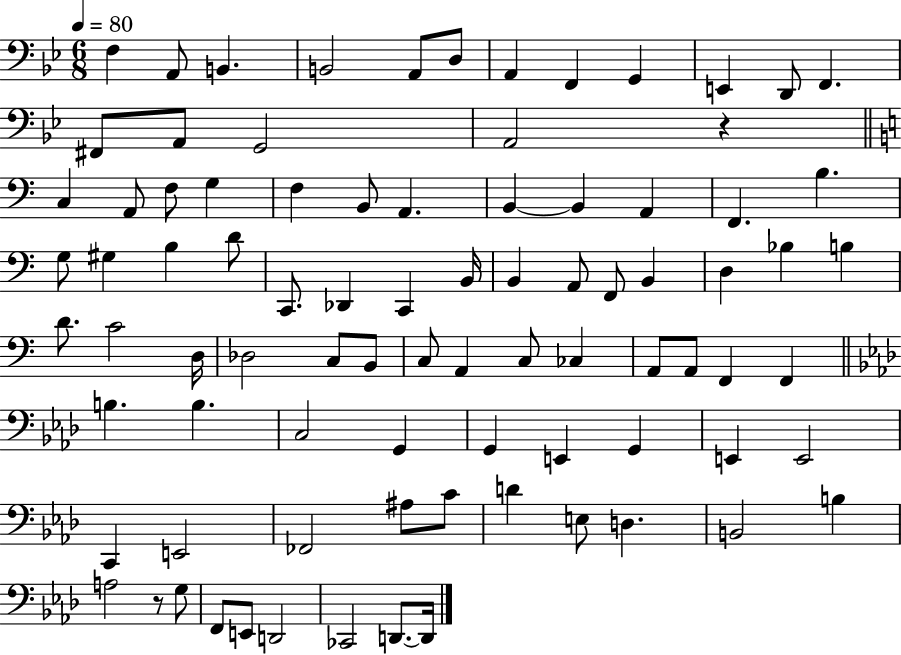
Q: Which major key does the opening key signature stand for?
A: Bb major